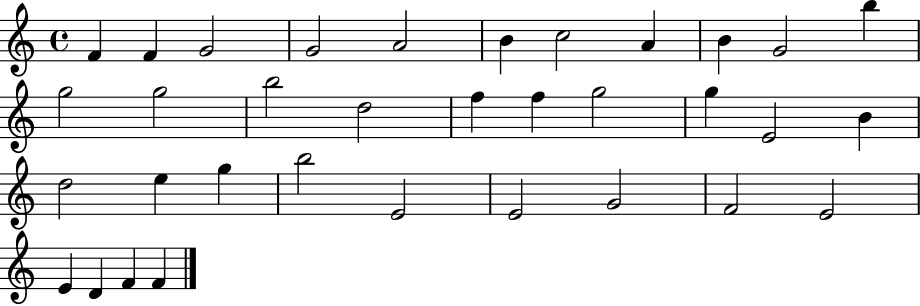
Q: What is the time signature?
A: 4/4